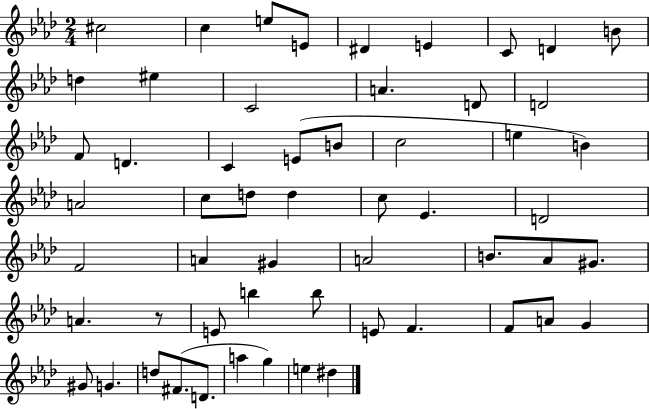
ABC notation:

X:1
T:
M:2/4
L:1/8
K:Ab
^c4 | c2 =e =E | ^D2 =E2 | C =D2 =B |
=d2 ^e2 | C4 | =A3 =D | =D4 |
F =D3 | C2 (=E =B | c4 | =e2 =B2) |
=A4 | c =d =d2 | c E3 | =D4 |
F4 | =A2 ^G2 | =A4 | =B3/2 A ^G3/2 |
=A3 z | =E =b2 =b | =E F3 | F =A G2 |
^G =G3 | =d (^F3/2 =D3/2 | =a2 g2) | =e2 ^d2 |]